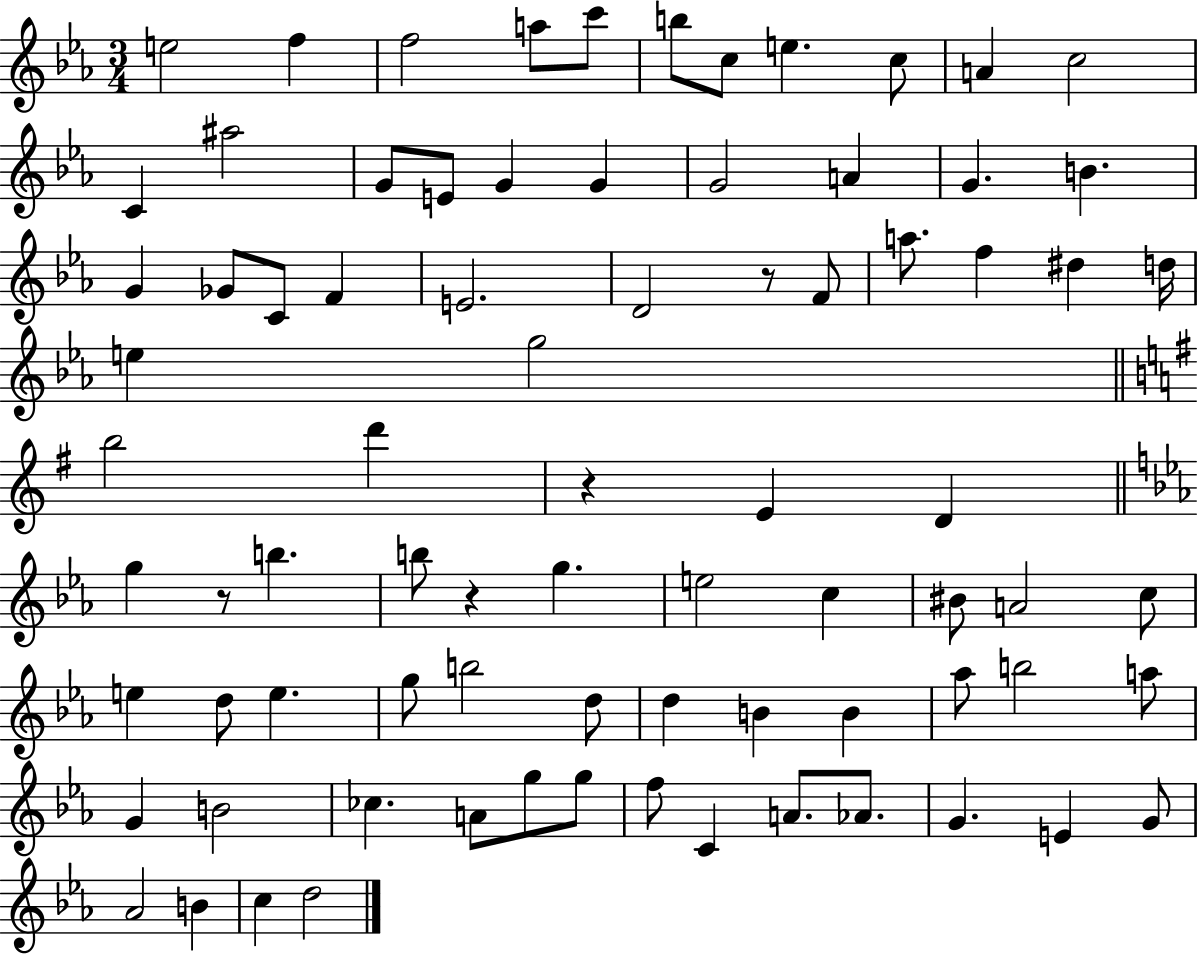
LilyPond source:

{
  \clef treble
  \numericTimeSignature
  \time 3/4
  \key ees \major
  e''2 f''4 | f''2 a''8 c'''8 | b''8 c''8 e''4. c''8 | a'4 c''2 | \break c'4 ais''2 | g'8 e'8 g'4 g'4 | g'2 a'4 | g'4. b'4. | \break g'4 ges'8 c'8 f'4 | e'2. | d'2 r8 f'8 | a''8. f''4 dis''4 d''16 | \break e''4 g''2 | \bar "||" \break \key e \minor b''2 d'''4 | r4 e'4 d'4 | \bar "||" \break \key ees \major g''4 r8 b''4. | b''8 r4 g''4. | e''2 c''4 | bis'8 a'2 c''8 | \break e''4 d''8 e''4. | g''8 b''2 d''8 | d''4 b'4 b'4 | aes''8 b''2 a''8 | \break g'4 b'2 | ces''4. a'8 g''8 g''8 | f''8 c'4 a'8. aes'8. | g'4. e'4 g'8 | \break aes'2 b'4 | c''4 d''2 | \bar "|."
}